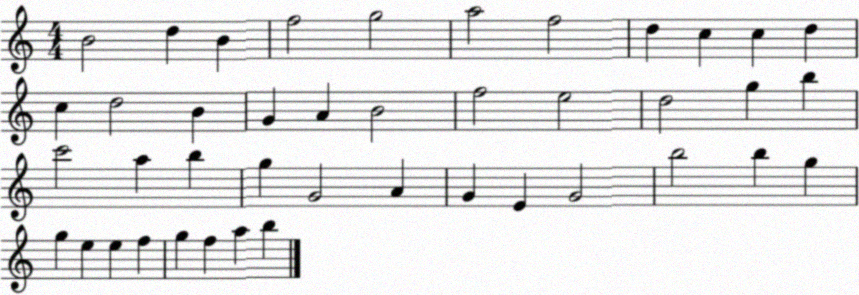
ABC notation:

X:1
T:
M:4/4
L:1/8
K:C
B4 d2 B2 | f4 g4 | a4 f4 | d2 c2 c2 d2 |
c2 d4 B2 | G2 A2 B4 | f4 e4 | d4 g2 b2 |
c'4 a2 b2 | g2 G4 A2 | G2 E2 G4 | b4 b2 g2 |
g2 e2 e2 f2 | g2 f2 a2 b2 |]